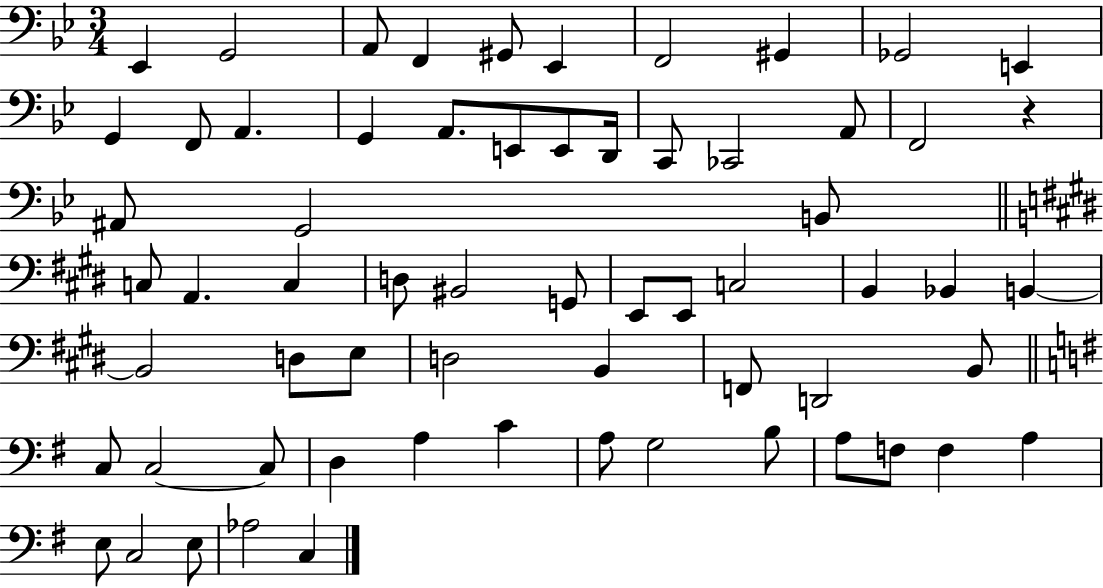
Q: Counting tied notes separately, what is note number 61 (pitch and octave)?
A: E3